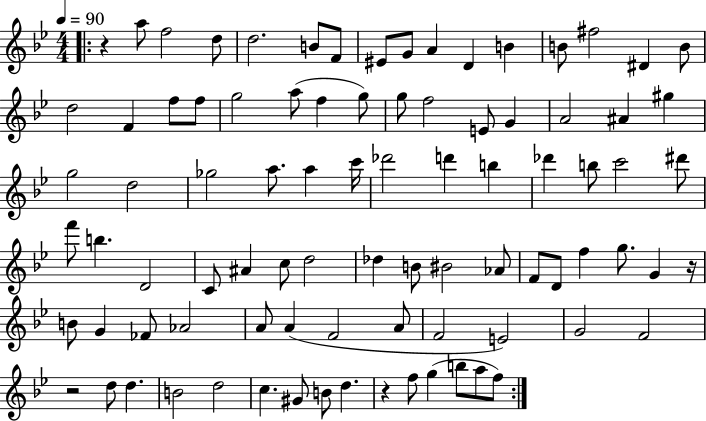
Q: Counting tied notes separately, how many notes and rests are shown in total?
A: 88